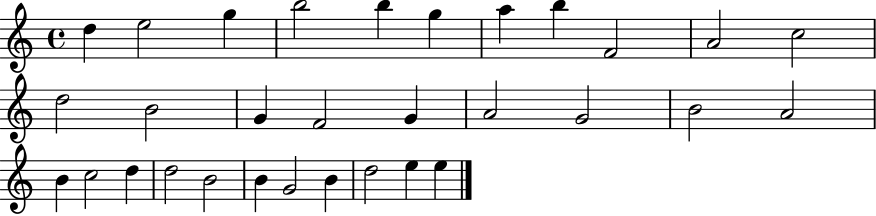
D5/q E5/h G5/q B5/h B5/q G5/q A5/q B5/q F4/h A4/h C5/h D5/h B4/h G4/q F4/h G4/q A4/h G4/h B4/h A4/h B4/q C5/h D5/q D5/h B4/h B4/q G4/h B4/q D5/h E5/q E5/q